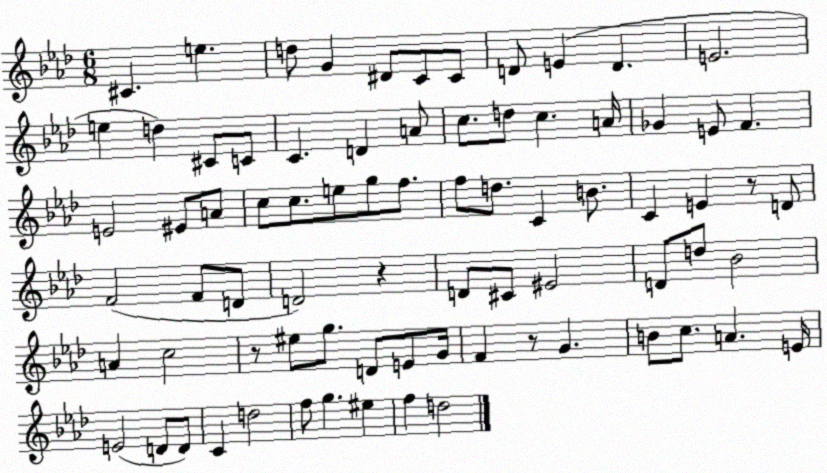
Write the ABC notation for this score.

X:1
T:
M:6/8
L:1/8
K:Ab
^C3 =e3 | =d G2 ^D C C | =D (=E2 =D3 | =E6 |
=e2 =d2) ^C =C | C3 =D2 =A | c3/2 =d c3 =A/2 | _G2 =E F3 |
=E4 ^E =A | c c3/2 =e g f3/2 | f =d3/2 C2 =B3/2 | C2 =E2 z =D |
(F4 F =D | =D4) z2 | =D ^C ^E4 | =D =d B4 |
=A2 c4 | z ^e g3/2 =D =E G/2 | F2 z G3 | =B c3/2 =A3 =E/2 |
(=E4 =D =D) | C2 =d4 | f g3 ^e2 | f2 =d4 |]